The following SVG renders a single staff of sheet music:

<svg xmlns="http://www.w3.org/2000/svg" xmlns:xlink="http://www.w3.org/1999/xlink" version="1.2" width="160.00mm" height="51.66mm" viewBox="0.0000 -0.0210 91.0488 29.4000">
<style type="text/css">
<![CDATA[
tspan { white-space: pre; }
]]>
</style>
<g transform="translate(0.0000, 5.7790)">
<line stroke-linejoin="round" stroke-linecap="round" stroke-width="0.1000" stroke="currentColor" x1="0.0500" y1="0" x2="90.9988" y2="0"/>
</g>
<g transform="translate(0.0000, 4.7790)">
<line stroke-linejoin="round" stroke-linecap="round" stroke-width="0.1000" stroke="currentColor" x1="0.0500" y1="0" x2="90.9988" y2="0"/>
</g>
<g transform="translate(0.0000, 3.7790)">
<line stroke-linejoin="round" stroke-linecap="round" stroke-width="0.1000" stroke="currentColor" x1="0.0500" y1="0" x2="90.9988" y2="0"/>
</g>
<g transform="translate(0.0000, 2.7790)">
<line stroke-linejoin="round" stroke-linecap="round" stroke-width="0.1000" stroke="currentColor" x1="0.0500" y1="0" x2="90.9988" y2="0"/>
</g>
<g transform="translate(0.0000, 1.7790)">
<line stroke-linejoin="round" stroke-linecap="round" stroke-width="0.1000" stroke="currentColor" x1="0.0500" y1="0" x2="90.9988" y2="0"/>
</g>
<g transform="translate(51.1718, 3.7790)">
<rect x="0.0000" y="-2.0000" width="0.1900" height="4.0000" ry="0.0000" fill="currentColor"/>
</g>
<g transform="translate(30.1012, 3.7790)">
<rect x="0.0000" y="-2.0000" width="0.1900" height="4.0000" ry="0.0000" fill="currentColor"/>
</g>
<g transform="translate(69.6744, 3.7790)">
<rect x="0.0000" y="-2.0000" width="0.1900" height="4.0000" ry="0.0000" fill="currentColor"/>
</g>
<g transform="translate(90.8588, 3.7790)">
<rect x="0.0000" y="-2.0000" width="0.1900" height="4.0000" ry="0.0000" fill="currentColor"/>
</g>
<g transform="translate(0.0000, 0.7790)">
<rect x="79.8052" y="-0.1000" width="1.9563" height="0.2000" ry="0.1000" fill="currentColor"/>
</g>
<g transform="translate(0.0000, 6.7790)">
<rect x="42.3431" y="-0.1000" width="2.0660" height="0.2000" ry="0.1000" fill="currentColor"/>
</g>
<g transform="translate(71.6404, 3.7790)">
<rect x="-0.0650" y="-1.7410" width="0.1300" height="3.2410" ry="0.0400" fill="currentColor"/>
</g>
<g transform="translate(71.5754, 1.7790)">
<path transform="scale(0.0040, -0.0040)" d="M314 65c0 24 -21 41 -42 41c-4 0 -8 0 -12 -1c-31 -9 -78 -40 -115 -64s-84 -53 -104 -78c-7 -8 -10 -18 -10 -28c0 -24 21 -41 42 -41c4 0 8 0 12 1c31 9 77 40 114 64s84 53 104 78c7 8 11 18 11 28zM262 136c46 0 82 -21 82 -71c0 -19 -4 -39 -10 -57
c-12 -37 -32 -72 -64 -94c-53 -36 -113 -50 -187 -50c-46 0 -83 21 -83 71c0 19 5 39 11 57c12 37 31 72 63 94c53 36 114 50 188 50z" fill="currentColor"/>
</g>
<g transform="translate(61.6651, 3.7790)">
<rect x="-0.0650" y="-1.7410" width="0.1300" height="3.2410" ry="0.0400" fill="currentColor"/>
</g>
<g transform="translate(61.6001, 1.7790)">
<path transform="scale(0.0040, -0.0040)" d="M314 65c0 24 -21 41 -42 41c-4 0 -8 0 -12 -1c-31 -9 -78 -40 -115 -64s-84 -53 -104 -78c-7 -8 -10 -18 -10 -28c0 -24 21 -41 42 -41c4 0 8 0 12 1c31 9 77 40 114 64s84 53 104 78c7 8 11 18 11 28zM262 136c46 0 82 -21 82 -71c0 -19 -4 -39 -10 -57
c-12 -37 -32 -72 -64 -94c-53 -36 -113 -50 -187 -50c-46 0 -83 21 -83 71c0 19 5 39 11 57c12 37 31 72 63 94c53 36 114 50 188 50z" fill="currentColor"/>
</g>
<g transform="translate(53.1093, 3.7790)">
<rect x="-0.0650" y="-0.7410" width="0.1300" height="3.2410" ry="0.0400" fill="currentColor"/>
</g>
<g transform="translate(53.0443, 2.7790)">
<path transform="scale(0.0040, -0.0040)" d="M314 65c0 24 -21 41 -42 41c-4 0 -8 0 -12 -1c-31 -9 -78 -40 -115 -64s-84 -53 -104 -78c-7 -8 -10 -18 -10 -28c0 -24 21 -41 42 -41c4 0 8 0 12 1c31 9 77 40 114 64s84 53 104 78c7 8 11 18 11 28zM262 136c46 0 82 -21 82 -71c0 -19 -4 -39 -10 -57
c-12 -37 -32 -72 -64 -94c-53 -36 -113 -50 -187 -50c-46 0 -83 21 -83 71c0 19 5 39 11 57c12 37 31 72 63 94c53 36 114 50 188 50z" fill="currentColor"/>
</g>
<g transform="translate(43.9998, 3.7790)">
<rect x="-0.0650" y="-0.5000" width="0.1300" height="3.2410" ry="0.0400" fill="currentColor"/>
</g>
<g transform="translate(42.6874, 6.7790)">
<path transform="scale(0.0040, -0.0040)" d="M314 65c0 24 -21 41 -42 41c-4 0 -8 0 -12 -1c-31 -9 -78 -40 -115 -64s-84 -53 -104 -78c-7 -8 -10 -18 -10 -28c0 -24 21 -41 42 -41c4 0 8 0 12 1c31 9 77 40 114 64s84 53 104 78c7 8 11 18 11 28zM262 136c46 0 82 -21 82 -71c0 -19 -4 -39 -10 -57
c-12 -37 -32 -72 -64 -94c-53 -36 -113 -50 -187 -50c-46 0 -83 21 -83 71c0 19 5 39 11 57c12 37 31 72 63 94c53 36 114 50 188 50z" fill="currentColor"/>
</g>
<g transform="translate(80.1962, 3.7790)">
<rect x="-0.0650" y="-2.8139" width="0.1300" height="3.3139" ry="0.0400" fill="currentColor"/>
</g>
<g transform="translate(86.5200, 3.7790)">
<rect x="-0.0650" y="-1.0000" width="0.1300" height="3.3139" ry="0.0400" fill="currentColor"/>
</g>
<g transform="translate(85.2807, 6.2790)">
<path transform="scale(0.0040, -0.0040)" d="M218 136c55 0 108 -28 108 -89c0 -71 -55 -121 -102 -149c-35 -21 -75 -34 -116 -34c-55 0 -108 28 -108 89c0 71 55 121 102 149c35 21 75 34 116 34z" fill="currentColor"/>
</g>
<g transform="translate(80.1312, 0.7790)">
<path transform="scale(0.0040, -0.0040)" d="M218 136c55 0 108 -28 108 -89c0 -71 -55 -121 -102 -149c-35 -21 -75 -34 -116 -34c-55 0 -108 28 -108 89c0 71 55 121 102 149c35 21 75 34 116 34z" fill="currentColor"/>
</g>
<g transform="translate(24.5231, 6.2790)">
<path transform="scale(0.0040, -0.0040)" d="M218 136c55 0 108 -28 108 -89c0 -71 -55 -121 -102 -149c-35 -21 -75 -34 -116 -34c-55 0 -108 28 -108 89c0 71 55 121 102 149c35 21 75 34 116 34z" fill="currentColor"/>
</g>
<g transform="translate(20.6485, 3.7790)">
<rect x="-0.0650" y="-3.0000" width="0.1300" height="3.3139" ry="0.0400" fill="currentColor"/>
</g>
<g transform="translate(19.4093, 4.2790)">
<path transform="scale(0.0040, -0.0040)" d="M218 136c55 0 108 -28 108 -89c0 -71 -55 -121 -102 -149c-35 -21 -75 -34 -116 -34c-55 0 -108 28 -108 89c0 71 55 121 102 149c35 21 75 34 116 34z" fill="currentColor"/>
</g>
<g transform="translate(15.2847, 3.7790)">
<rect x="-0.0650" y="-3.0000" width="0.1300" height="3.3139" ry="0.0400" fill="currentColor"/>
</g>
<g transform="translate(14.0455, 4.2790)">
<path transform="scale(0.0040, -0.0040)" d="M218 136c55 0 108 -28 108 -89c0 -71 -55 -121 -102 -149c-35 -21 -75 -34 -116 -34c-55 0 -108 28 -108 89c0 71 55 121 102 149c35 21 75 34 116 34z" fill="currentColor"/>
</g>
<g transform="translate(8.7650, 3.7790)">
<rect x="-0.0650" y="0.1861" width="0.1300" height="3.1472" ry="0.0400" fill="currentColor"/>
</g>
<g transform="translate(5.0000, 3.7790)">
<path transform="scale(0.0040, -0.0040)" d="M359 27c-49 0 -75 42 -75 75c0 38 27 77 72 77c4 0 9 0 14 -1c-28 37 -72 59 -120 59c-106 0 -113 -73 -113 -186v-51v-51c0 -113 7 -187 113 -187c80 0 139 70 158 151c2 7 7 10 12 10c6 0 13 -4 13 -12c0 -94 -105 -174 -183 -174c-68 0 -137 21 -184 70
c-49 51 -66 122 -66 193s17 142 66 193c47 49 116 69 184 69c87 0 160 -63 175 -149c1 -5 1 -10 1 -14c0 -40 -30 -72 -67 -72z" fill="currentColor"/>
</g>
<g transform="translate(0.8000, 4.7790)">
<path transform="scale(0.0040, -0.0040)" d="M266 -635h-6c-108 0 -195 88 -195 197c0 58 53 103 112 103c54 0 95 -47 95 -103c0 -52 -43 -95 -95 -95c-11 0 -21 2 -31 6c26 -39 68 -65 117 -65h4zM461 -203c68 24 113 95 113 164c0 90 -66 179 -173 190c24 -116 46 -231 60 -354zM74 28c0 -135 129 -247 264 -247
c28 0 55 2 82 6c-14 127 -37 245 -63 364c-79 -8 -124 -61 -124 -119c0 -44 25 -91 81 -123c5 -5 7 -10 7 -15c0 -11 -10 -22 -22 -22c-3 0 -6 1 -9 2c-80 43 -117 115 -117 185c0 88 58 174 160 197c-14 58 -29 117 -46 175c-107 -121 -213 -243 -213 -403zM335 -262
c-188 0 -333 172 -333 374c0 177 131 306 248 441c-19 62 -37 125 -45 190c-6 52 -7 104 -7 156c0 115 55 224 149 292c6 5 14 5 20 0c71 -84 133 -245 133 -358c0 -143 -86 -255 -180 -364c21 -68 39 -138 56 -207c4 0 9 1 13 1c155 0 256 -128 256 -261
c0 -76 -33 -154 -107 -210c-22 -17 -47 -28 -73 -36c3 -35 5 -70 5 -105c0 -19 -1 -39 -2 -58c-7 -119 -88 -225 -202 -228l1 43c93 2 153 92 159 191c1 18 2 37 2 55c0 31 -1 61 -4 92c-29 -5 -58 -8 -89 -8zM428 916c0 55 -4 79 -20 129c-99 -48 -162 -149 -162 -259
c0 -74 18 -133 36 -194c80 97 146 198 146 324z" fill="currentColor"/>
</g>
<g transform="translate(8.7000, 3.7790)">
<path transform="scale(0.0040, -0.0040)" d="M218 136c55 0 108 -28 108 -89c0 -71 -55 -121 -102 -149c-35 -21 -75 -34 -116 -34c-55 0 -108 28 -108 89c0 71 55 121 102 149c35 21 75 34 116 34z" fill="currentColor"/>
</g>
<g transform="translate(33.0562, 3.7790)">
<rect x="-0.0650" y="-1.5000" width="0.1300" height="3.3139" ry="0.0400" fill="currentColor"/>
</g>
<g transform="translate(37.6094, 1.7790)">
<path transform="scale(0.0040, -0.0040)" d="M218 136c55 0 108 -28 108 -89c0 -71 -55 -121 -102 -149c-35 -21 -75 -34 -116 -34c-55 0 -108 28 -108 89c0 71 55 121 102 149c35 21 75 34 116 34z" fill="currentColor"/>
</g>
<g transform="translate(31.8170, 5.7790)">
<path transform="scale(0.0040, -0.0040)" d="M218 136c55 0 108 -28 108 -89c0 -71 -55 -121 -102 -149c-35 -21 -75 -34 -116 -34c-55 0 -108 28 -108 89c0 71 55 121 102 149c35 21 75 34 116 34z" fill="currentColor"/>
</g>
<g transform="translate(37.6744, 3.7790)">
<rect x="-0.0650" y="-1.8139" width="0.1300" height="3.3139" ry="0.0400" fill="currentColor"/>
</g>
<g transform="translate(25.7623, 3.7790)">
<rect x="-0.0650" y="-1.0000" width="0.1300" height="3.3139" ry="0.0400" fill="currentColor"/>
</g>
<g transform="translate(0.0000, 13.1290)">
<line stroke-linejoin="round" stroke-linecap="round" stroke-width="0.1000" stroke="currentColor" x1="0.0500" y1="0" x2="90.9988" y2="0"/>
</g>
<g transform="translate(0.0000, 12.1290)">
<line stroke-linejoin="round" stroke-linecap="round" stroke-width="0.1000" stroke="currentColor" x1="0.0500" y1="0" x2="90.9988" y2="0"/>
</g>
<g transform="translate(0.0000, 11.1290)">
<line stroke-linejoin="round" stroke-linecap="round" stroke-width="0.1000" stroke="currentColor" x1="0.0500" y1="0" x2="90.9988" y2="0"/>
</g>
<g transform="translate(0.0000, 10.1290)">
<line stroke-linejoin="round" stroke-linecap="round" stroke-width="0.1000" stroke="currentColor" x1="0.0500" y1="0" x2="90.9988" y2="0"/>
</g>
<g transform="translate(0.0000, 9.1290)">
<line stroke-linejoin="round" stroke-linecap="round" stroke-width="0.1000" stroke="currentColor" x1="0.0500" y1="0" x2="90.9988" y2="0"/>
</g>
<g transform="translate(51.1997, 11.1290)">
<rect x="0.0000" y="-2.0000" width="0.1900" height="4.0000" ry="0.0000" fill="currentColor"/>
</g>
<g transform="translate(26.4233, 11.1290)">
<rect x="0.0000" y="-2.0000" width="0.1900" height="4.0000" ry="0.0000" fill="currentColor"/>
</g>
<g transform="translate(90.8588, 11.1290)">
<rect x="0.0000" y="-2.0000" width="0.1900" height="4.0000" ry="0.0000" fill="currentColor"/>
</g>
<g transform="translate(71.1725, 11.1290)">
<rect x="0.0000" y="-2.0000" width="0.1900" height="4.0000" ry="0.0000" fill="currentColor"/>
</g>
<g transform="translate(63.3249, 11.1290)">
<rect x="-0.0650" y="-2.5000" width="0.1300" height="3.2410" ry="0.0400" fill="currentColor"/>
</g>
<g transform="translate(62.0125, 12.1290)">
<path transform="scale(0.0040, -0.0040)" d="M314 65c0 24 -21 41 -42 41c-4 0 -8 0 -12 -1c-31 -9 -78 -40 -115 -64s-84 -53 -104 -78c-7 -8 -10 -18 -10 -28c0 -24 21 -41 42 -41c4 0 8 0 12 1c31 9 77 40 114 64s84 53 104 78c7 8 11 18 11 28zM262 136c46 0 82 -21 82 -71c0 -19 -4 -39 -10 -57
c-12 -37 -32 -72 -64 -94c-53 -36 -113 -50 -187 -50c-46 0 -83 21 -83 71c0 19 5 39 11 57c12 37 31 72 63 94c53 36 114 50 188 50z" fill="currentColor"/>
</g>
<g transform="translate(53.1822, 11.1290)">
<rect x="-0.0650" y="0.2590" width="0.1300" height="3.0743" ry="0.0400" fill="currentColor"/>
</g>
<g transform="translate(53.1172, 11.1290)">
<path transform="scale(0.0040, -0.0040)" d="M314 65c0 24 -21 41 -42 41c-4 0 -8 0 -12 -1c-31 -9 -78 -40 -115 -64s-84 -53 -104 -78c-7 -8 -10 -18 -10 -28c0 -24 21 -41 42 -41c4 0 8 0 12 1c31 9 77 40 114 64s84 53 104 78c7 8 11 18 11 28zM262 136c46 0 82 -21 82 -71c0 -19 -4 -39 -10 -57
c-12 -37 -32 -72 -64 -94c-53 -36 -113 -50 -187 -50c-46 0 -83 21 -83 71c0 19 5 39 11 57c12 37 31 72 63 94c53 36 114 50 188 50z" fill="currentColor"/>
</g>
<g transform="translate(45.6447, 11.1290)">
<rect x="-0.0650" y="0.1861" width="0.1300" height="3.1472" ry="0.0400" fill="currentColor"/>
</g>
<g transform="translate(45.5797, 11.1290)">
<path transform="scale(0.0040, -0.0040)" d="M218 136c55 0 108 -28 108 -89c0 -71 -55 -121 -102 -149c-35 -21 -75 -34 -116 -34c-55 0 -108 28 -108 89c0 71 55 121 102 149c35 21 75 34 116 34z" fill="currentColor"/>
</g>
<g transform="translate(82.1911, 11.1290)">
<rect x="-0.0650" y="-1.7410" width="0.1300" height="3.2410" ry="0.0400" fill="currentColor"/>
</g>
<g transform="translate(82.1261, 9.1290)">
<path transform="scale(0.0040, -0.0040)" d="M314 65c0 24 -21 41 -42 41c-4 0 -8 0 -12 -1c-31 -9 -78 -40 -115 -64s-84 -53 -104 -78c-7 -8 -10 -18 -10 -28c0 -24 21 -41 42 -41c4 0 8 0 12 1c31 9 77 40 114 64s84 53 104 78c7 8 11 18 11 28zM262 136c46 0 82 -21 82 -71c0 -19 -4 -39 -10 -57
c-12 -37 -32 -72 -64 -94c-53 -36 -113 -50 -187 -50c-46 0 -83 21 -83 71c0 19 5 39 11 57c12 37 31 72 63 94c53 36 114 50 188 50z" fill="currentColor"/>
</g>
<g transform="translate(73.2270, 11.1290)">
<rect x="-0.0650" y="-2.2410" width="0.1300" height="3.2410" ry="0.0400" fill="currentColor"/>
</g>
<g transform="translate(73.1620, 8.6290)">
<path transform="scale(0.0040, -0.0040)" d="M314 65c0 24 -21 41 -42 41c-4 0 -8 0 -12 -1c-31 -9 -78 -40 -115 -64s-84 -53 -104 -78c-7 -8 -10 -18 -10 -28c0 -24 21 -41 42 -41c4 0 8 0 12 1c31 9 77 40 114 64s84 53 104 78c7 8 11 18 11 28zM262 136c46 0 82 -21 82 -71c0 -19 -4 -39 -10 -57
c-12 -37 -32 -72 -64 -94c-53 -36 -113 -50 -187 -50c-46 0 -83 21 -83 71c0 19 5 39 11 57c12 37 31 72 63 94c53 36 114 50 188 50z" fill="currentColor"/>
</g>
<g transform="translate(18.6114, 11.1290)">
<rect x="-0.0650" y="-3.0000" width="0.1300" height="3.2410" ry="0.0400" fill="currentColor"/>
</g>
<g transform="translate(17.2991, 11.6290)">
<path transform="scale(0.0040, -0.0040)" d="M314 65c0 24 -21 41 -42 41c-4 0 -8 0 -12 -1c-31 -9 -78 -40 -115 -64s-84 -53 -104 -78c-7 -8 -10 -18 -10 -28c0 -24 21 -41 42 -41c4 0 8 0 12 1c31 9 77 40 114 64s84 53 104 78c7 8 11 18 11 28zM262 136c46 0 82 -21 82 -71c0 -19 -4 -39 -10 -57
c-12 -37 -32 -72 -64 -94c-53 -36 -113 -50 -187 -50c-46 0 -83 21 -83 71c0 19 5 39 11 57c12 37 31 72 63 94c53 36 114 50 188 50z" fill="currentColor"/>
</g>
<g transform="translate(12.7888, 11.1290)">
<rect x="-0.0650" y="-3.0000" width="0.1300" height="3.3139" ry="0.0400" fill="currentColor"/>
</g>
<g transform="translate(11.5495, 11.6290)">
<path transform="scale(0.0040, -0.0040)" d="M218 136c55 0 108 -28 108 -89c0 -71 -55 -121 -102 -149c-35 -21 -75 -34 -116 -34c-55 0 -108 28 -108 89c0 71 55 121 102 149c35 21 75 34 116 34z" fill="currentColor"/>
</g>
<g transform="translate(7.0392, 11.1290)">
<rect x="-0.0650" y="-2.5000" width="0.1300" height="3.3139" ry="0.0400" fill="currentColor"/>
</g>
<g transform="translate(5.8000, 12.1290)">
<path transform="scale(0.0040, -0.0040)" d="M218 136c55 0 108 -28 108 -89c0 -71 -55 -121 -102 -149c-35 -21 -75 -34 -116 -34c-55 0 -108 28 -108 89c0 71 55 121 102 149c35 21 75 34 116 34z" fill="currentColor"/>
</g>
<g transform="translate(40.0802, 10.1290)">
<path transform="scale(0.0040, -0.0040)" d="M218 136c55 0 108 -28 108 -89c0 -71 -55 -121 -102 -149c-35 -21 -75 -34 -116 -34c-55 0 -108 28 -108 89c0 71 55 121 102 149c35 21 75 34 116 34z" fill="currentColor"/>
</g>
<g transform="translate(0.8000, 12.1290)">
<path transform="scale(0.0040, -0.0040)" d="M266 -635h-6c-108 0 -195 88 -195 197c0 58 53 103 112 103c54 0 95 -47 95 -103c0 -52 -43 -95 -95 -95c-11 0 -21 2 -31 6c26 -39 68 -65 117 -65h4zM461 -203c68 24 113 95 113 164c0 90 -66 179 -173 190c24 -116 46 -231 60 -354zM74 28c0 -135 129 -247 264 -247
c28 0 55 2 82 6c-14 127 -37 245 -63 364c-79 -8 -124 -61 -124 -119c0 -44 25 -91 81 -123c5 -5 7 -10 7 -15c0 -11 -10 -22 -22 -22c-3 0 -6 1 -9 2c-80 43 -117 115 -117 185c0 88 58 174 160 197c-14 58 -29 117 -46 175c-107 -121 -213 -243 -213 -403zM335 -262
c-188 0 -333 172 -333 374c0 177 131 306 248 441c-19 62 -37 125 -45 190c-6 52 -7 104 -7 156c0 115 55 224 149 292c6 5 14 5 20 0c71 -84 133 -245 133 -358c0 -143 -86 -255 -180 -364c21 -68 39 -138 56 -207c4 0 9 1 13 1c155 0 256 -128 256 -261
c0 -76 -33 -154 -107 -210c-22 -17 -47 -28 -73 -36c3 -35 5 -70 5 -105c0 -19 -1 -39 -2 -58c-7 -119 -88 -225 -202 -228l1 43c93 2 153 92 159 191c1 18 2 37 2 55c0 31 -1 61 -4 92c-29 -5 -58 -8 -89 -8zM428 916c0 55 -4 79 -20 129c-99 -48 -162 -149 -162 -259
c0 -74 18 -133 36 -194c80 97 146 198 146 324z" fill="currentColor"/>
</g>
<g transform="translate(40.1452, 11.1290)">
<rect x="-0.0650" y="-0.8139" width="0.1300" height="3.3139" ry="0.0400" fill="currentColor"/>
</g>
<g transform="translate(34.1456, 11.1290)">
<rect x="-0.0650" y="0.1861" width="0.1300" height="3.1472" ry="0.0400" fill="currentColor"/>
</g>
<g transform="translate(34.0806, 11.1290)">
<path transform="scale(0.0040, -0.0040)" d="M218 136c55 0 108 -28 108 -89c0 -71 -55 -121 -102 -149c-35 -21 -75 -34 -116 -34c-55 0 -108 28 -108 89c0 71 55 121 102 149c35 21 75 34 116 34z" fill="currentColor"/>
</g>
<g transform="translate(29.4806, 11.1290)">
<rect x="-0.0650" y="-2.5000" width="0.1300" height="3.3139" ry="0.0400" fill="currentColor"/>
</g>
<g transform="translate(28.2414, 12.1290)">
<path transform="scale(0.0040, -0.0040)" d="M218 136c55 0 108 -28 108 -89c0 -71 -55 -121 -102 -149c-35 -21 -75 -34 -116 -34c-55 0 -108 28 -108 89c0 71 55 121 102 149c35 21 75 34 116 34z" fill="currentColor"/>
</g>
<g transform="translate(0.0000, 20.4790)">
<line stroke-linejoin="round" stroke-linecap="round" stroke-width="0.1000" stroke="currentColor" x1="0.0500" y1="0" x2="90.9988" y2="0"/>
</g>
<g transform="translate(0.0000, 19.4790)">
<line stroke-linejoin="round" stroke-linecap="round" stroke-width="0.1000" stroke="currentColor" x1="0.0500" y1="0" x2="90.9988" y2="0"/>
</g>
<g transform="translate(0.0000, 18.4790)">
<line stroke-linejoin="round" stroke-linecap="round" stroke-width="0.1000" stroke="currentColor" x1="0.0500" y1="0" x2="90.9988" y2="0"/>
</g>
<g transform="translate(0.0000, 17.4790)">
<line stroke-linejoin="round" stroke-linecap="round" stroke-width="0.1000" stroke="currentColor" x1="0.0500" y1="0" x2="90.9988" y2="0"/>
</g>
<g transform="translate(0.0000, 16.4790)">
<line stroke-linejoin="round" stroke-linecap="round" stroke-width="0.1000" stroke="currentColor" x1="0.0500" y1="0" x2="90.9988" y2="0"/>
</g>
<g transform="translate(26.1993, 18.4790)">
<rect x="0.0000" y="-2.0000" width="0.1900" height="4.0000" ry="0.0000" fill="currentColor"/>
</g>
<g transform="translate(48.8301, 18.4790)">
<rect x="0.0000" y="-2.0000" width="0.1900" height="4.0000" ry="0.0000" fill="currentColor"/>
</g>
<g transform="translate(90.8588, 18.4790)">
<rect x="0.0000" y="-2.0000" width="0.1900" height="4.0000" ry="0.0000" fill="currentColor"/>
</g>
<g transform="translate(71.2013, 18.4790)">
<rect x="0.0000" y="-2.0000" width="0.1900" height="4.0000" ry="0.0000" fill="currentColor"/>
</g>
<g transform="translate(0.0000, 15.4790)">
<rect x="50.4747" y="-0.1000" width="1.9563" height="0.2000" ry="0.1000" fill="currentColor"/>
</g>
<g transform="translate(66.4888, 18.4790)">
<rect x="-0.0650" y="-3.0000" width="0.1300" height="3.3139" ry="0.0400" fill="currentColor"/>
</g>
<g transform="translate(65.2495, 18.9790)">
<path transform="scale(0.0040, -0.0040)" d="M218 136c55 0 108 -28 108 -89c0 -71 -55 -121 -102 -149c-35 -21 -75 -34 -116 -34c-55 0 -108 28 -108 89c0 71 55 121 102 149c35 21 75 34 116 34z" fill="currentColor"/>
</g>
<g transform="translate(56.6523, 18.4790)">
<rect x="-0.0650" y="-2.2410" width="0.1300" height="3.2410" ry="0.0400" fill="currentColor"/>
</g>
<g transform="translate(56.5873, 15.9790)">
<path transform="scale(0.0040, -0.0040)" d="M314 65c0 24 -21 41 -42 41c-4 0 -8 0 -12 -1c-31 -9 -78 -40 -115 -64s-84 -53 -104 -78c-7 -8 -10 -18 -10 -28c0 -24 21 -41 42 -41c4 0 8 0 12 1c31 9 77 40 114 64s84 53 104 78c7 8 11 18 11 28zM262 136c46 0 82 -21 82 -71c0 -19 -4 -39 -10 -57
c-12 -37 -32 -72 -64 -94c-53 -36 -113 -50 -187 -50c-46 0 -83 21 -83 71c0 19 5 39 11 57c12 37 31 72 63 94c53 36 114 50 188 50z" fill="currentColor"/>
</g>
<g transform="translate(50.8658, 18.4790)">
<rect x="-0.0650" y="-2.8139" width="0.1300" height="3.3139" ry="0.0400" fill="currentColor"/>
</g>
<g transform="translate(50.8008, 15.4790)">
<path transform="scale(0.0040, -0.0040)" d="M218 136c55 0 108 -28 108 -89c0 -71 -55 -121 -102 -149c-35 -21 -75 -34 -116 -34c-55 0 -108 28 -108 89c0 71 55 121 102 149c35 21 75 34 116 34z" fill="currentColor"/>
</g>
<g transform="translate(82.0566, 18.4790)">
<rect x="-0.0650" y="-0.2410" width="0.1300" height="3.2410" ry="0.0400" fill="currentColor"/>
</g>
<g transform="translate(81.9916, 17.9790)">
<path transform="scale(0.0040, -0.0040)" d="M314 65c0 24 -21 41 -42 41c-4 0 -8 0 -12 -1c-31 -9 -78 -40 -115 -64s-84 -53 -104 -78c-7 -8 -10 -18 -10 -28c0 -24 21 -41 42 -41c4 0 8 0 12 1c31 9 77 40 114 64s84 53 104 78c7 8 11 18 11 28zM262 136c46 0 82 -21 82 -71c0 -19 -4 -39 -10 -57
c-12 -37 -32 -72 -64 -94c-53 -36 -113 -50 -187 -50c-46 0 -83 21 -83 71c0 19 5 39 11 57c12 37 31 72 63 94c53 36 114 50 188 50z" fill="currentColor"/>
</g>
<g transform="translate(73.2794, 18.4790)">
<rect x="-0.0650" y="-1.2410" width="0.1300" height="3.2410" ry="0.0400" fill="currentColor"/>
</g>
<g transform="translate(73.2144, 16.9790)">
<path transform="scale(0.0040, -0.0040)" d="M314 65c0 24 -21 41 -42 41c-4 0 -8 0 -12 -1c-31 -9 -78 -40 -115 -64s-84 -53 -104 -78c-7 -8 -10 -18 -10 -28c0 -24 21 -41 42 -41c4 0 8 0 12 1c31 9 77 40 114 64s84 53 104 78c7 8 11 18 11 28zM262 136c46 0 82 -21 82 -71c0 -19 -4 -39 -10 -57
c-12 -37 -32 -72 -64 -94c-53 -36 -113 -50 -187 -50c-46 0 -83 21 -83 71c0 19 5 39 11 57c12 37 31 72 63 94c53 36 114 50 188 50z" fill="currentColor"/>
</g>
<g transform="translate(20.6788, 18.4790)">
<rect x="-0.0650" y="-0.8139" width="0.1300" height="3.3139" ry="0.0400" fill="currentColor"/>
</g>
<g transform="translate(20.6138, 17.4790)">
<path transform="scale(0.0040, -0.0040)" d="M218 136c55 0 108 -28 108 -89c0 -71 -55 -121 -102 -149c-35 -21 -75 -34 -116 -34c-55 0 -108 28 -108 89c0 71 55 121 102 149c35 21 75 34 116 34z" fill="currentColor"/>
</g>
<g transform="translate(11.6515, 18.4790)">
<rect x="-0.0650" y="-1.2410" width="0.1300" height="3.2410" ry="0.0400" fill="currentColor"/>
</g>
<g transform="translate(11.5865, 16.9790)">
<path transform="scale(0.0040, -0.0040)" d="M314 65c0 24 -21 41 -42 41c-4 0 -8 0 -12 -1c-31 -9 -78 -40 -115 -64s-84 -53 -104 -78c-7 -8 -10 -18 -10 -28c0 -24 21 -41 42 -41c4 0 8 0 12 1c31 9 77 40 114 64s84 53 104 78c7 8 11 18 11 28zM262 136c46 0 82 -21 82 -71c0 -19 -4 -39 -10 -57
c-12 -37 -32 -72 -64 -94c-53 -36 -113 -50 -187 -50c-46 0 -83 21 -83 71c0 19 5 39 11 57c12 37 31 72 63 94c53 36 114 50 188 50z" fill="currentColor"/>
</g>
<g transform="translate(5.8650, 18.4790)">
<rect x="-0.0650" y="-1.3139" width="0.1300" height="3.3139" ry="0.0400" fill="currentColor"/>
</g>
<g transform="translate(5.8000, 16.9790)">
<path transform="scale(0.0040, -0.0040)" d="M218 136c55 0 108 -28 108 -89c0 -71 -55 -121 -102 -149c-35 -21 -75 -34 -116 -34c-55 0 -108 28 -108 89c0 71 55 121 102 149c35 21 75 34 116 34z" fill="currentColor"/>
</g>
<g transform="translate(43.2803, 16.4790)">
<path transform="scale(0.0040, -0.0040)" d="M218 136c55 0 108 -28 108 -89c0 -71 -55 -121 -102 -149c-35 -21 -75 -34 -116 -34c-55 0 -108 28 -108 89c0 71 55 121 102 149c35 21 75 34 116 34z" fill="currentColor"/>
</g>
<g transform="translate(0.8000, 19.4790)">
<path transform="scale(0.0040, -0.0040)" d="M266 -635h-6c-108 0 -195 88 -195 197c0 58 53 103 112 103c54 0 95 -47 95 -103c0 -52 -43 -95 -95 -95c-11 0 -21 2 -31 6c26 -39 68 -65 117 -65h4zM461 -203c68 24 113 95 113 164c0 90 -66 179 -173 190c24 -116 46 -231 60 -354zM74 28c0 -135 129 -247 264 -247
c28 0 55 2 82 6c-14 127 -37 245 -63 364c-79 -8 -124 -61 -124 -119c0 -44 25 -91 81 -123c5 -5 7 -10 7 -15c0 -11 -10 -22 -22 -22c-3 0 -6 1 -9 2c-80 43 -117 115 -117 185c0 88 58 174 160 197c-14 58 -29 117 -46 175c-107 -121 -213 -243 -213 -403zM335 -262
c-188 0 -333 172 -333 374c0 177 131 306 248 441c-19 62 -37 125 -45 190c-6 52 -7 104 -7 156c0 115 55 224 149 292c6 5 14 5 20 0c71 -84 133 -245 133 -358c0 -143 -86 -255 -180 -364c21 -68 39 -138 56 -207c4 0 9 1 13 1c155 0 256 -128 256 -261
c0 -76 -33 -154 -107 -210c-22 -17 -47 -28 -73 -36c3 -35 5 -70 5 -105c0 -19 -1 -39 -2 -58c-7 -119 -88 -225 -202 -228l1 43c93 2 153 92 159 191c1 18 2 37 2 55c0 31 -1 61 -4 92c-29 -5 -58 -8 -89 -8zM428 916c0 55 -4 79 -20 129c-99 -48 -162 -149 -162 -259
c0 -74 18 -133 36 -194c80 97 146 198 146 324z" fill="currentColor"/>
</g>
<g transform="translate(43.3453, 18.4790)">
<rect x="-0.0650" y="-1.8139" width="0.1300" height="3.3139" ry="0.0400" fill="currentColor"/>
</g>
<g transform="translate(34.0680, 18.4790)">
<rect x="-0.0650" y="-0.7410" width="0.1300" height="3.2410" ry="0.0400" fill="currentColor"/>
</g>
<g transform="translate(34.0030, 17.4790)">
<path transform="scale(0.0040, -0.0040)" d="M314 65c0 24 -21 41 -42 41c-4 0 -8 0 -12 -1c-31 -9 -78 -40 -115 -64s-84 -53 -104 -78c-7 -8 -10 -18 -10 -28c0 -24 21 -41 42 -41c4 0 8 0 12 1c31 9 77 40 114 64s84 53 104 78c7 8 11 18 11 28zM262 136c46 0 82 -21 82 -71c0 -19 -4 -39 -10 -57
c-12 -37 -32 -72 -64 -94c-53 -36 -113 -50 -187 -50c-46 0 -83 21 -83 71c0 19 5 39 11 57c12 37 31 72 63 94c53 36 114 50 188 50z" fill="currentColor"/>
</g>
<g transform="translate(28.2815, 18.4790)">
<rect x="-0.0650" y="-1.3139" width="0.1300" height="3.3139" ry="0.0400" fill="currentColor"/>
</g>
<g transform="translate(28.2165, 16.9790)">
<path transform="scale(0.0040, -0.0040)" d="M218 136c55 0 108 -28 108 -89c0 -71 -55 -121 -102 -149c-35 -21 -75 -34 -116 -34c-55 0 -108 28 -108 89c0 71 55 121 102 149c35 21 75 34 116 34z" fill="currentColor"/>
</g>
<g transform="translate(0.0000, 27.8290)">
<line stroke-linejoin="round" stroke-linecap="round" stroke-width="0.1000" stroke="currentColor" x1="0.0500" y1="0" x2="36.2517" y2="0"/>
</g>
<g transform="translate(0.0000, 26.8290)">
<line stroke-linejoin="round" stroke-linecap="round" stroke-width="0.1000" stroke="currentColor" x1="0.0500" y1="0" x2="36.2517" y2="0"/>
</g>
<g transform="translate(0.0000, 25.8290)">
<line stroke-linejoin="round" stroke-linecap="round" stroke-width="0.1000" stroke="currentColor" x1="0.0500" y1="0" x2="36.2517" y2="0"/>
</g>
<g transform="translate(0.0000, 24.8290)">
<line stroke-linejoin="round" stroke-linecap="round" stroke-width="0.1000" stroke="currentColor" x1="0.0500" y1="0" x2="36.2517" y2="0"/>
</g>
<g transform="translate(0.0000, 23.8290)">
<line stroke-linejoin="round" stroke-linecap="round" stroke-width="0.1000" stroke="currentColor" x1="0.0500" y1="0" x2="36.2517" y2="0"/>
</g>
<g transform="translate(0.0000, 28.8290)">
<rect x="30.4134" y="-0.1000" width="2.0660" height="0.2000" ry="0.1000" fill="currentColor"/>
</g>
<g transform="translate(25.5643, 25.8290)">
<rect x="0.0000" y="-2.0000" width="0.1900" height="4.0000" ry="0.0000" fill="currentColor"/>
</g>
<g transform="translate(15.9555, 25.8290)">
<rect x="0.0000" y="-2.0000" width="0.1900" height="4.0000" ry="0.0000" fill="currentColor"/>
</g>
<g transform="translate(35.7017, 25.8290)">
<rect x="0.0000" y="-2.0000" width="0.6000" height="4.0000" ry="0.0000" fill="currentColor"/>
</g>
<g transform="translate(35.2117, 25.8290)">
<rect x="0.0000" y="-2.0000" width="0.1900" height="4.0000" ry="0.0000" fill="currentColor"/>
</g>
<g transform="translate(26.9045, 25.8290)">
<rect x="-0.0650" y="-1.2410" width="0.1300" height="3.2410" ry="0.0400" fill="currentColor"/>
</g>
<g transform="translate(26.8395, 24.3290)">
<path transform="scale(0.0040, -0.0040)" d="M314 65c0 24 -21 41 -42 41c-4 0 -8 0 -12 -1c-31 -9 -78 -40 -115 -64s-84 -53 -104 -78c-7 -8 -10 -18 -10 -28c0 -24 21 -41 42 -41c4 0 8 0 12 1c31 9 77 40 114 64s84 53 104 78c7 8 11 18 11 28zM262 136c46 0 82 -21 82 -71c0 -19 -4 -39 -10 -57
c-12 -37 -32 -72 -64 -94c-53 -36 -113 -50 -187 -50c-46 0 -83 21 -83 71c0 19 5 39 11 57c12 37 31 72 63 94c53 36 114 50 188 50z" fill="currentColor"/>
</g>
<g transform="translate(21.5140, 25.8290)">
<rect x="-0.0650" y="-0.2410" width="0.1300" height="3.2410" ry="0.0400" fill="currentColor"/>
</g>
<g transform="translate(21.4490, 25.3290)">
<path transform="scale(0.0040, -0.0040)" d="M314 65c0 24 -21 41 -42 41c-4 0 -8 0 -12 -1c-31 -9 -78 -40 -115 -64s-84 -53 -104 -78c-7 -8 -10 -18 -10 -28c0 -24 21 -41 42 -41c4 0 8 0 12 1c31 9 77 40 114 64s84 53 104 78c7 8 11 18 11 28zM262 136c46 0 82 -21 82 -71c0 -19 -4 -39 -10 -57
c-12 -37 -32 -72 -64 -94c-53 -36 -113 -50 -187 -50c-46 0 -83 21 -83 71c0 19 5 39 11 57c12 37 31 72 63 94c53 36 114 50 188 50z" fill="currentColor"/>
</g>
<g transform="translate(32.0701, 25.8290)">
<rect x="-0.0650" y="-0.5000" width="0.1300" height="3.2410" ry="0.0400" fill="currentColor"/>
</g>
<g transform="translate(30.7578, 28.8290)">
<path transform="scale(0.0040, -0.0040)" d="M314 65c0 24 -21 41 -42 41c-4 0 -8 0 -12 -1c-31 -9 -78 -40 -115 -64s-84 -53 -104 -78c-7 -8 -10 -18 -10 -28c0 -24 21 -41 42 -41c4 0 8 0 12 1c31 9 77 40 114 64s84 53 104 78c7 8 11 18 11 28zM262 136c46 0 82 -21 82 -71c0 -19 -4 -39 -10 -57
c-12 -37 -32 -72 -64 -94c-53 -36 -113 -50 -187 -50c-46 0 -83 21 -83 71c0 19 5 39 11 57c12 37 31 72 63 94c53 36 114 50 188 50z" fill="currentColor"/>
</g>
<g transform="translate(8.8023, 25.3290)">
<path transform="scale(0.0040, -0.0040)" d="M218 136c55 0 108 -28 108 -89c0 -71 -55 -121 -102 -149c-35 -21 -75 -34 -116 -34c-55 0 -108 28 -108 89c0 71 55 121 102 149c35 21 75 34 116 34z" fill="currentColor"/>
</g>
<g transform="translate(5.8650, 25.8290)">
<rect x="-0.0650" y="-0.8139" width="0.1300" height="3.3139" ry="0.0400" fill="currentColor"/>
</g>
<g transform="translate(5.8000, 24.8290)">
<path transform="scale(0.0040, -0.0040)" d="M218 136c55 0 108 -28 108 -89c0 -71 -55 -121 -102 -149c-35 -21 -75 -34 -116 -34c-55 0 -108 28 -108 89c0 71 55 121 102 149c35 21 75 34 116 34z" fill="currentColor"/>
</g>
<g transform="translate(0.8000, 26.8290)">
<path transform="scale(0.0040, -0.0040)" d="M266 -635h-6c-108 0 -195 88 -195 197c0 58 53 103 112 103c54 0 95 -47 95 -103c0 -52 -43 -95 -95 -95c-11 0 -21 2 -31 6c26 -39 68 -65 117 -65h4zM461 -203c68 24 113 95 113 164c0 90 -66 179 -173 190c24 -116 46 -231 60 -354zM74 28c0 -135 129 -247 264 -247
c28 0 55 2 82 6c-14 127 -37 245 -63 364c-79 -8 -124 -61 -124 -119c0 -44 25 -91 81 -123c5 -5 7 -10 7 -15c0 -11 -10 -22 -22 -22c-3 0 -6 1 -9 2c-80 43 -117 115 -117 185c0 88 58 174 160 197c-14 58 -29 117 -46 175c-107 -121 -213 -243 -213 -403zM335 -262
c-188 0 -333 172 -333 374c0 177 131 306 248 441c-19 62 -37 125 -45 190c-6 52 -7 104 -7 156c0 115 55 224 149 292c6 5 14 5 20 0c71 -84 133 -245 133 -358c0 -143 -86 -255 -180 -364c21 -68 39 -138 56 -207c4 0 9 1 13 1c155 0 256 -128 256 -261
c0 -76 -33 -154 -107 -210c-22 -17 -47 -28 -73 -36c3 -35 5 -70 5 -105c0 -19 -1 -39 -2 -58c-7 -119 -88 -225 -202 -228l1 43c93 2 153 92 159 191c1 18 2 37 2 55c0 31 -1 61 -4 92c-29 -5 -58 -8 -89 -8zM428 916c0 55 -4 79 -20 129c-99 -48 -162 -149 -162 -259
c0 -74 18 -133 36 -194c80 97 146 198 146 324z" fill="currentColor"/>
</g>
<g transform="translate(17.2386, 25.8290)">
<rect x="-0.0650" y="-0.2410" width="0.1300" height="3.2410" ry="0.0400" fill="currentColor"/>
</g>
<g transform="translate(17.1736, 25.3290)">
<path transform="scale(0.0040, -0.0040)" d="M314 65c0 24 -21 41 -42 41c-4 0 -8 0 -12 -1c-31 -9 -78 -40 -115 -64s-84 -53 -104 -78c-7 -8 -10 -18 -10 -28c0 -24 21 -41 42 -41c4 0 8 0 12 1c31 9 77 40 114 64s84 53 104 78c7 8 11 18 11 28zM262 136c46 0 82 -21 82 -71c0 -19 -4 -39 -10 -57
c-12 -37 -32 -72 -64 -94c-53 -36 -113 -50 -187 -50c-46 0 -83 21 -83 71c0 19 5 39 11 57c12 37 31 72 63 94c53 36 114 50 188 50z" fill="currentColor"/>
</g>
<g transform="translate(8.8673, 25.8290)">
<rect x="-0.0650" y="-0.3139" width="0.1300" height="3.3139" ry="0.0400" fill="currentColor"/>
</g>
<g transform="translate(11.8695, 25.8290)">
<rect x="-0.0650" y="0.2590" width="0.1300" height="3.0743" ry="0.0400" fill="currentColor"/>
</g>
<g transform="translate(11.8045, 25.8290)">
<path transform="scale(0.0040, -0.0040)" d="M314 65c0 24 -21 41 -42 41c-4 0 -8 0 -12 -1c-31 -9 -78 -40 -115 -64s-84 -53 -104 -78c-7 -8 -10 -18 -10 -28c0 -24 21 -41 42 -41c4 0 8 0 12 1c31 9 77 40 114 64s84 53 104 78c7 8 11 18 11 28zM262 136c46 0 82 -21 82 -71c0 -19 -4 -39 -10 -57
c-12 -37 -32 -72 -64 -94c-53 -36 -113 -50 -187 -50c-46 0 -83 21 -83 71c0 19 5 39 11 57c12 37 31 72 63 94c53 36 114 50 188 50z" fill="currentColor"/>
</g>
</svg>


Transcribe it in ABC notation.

X:1
T:
M:C
L:1/8
K:C
B2 A2 A2 D2 | E2 f2 C4 | d4 f4 | f4 a2 D2 |
G2 A2 A4 | G2 B2 d2 B2 | B4 G4 | g4 f4 |
e2 e4 d2 | e2 d4 f2 | a2 g4 A2 | e4 c4 |
d2 c2 B4 | c4 c4 | e4 C4 |]